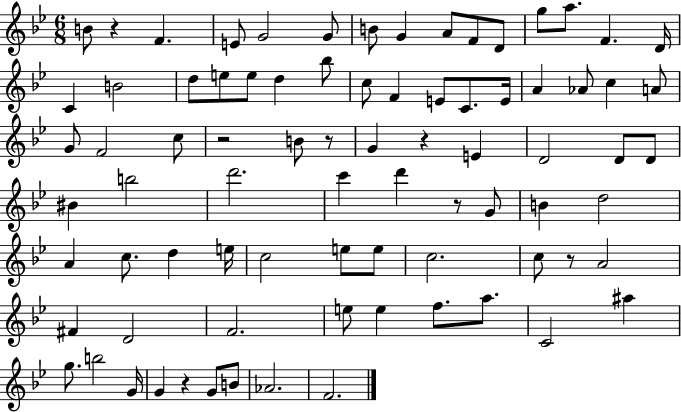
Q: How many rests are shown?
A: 7